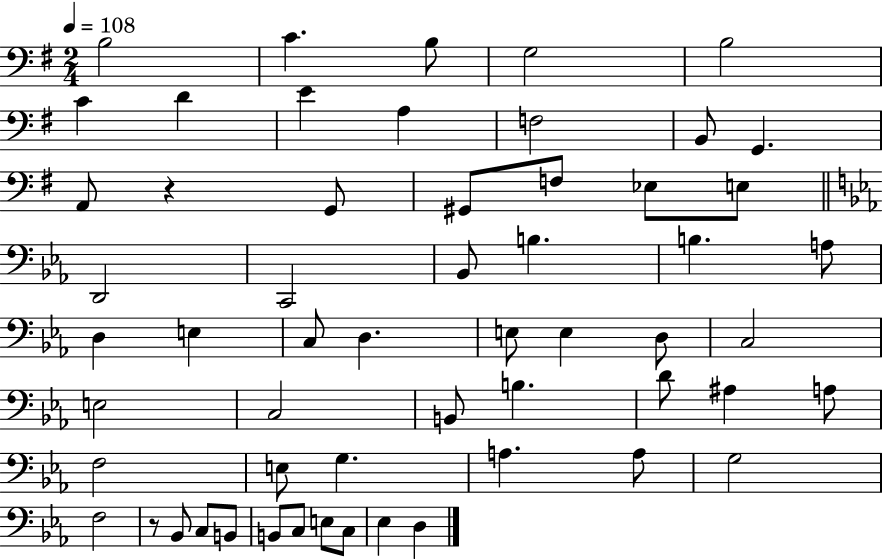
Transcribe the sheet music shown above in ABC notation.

X:1
T:
M:2/4
L:1/8
Q:1/4=108
K:G clef=bass
B,4 | C3 B, | G,4 | B,4 |
C2 D2 | E2 A,2 | =F,4 | B,, G,,3 |
A,, z2 G,, | ^G,, =F, _E, =E, ||
K:Eb clef=bass
D,,4 | C,,4 | B,, =B,3 | =B,3 =A, |
D,2 =E,2 | C, D,3 | =E, =E,2 D, | C,4 |
=E,4 | C,4 | =B,, =B,3 | D ^A,2 =A, |
F,4 | =E, G,3 | =A,3 =A, | G,4 |
F,4 | z B,, C, =B,, | =B,, C, =E, C, | E,2 D,2 |]